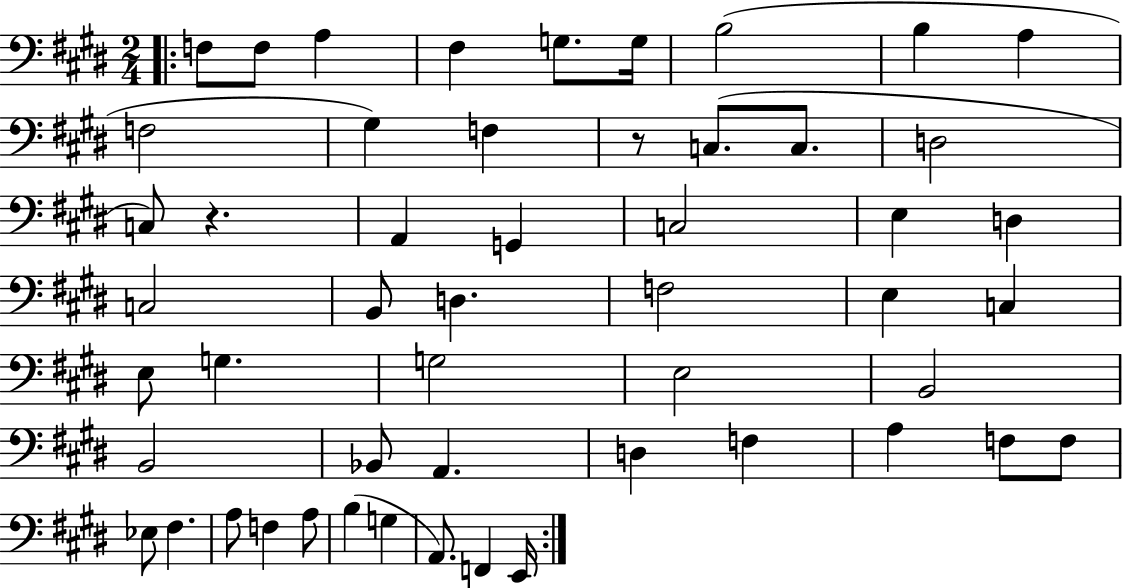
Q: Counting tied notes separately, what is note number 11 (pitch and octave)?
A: G#3